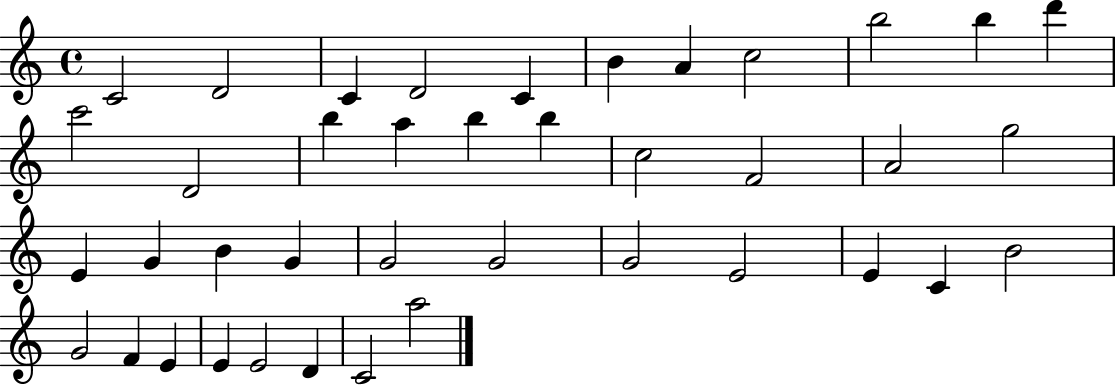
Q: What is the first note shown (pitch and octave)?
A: C4